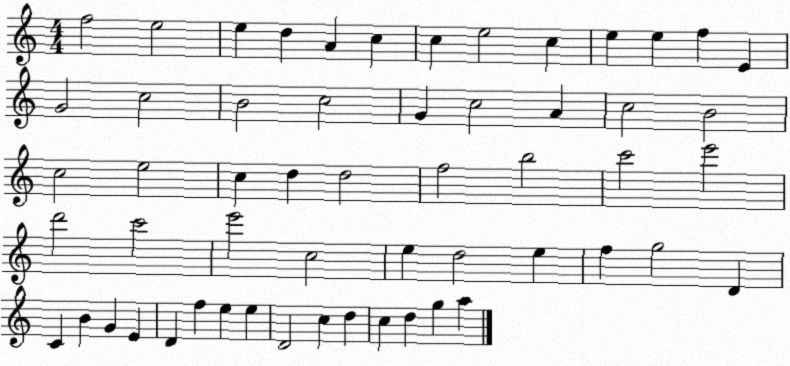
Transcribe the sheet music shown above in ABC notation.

X:1
T:
M:4/4
L:1/8
K:C
f4 e4 | e2 d2 A2 c2 | c2 e4 c2 | e2 e2 f2 E2 |
G4 c4 | B4 c4 | G2 c4 A2 | c4 B4 |
c4 e4 | c2 d2 d4 | f4 b4 | c'4 e'4 |
d'4 c'4 | e'4 c4 | e2 d4 e2 | f2 g4 D2 |
C2 B2 G2 E2 | D2 f2 e2 e2 | D4 c2 d2 | c2 d2 g2 a2 |]